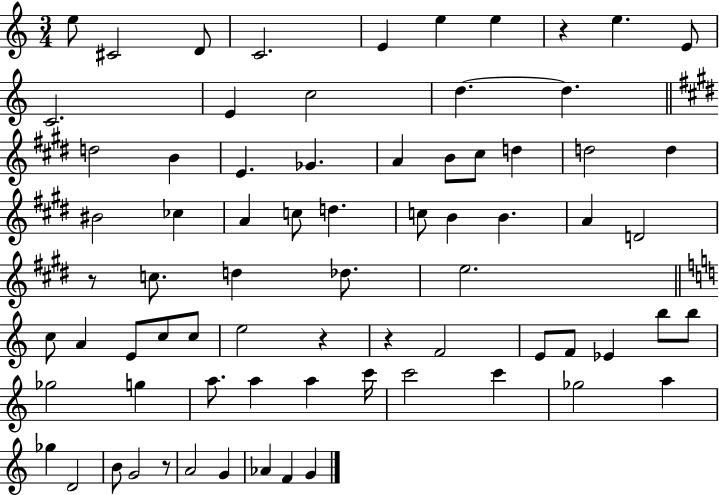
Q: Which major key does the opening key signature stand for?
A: C major